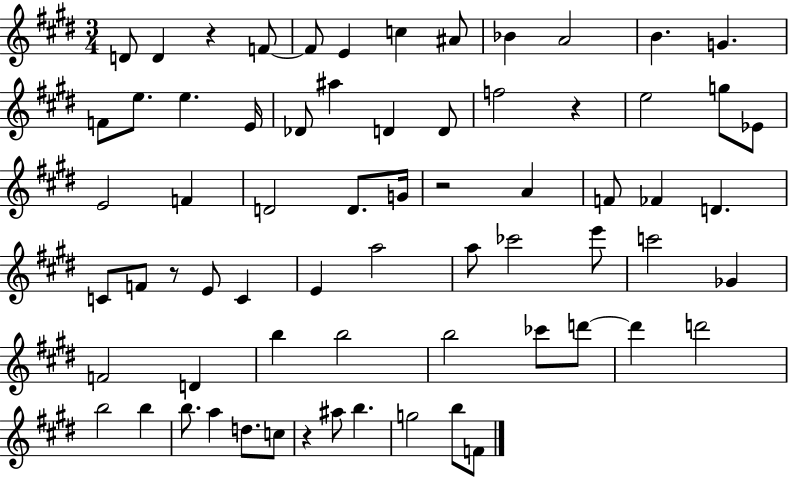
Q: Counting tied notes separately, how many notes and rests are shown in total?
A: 68